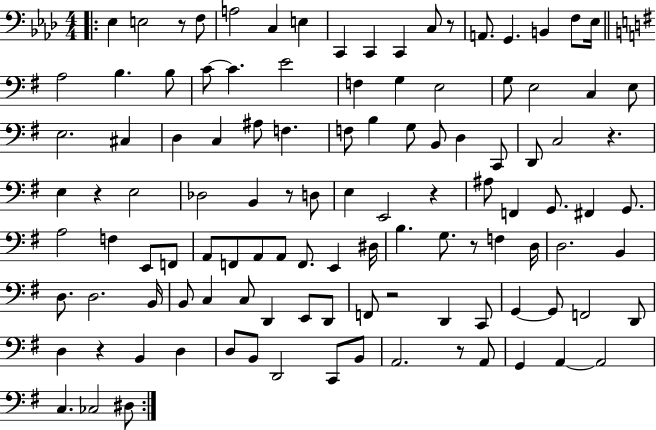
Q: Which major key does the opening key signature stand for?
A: Ab major